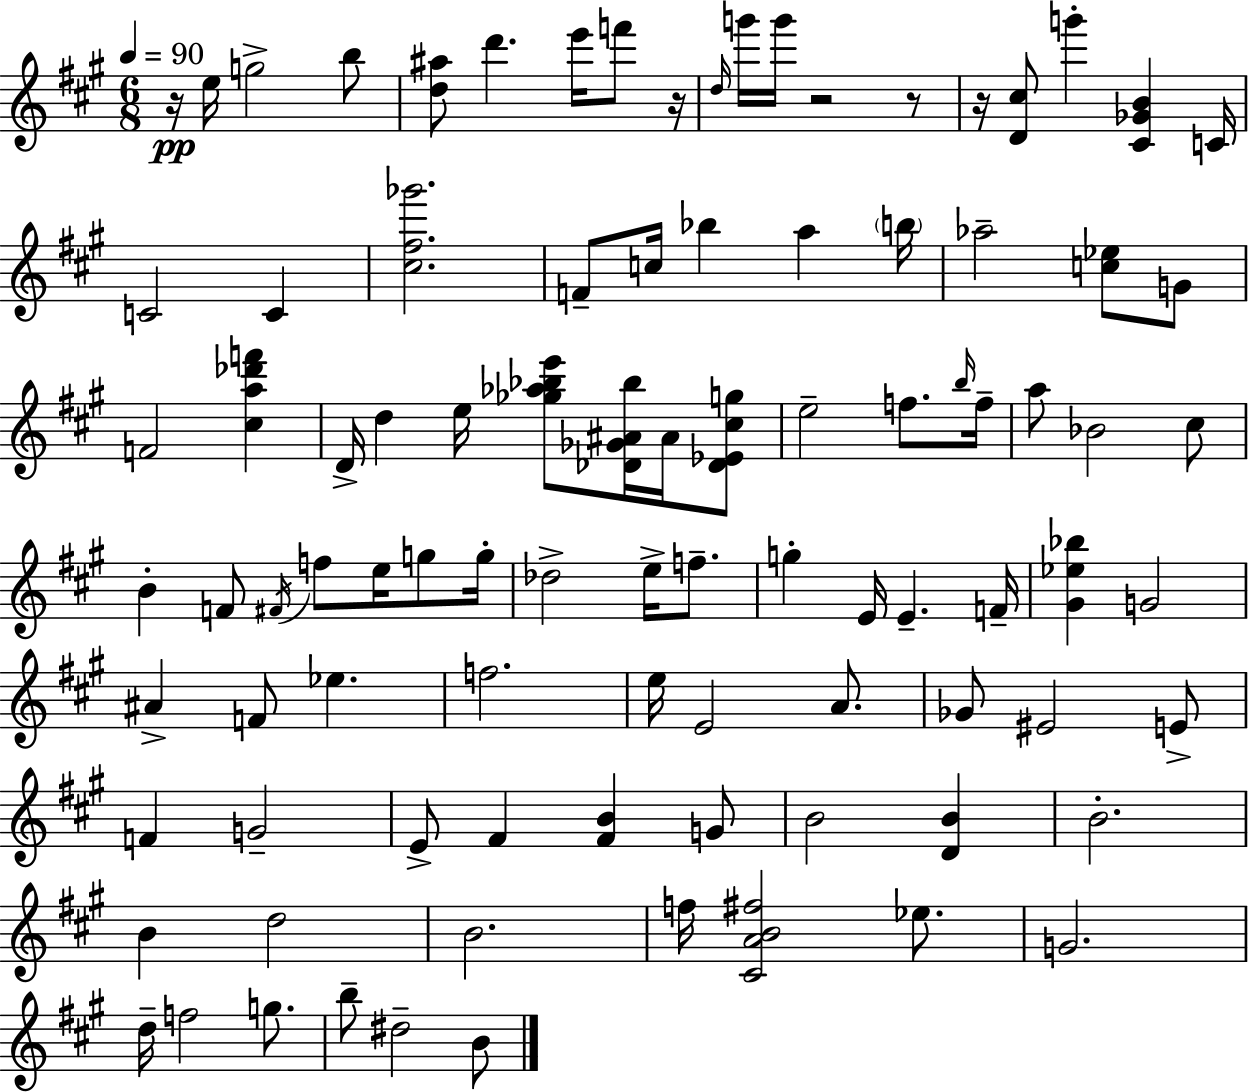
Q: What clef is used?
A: treble